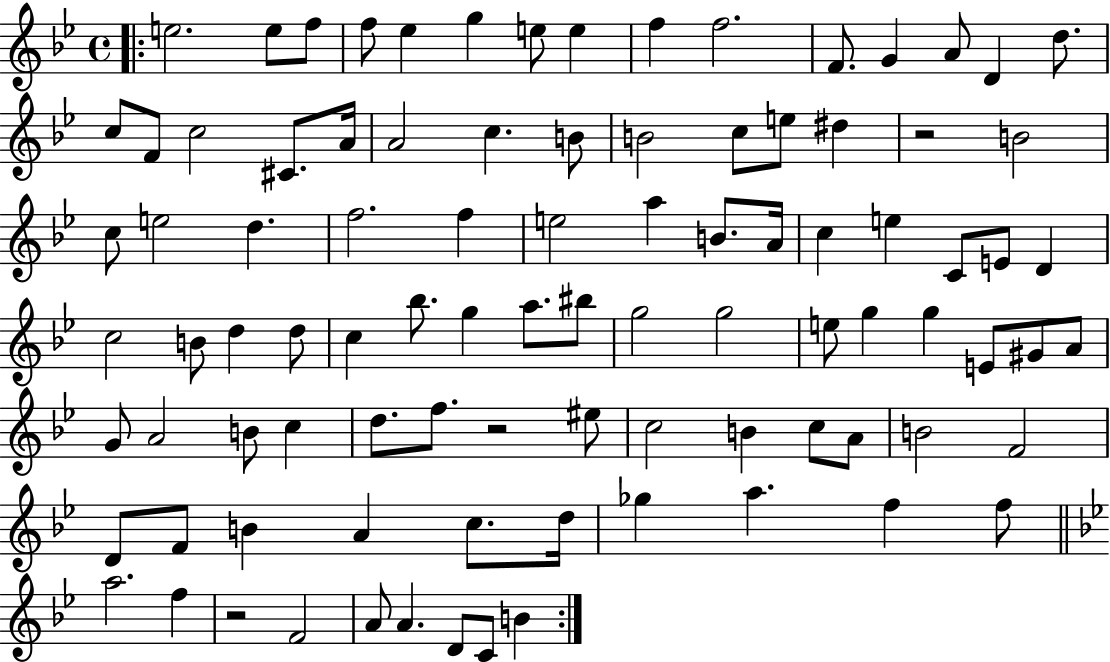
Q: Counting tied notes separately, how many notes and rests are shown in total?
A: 93